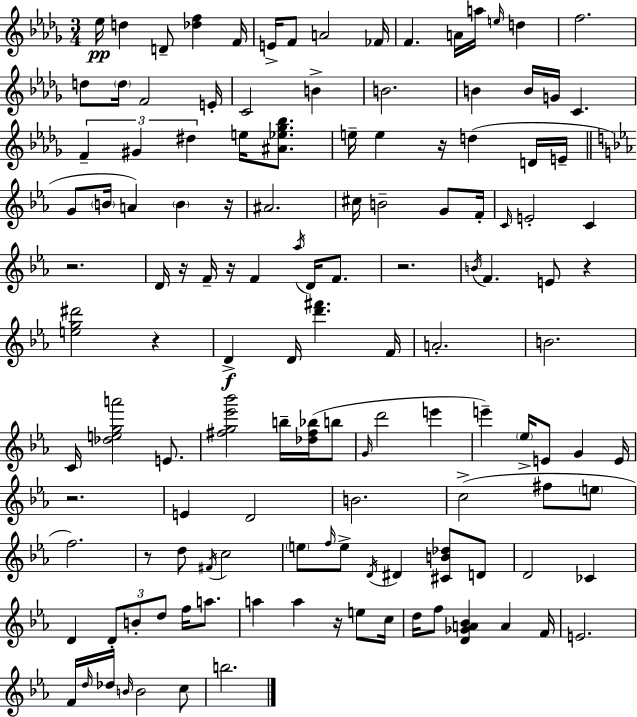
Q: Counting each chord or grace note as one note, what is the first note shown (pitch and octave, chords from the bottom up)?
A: Eb5